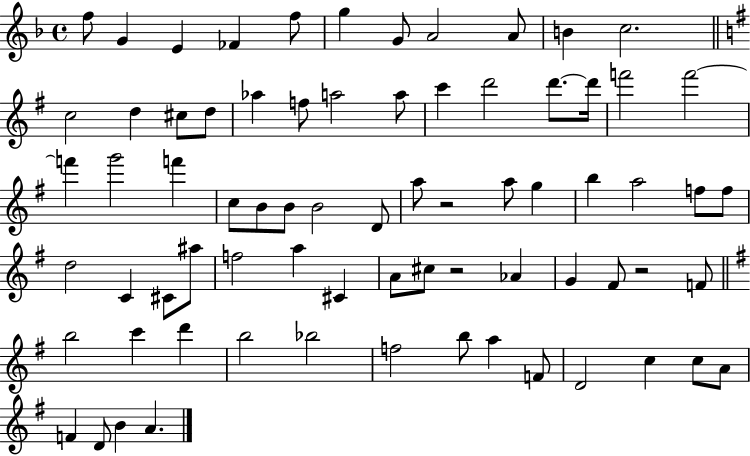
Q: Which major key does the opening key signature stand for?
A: F major